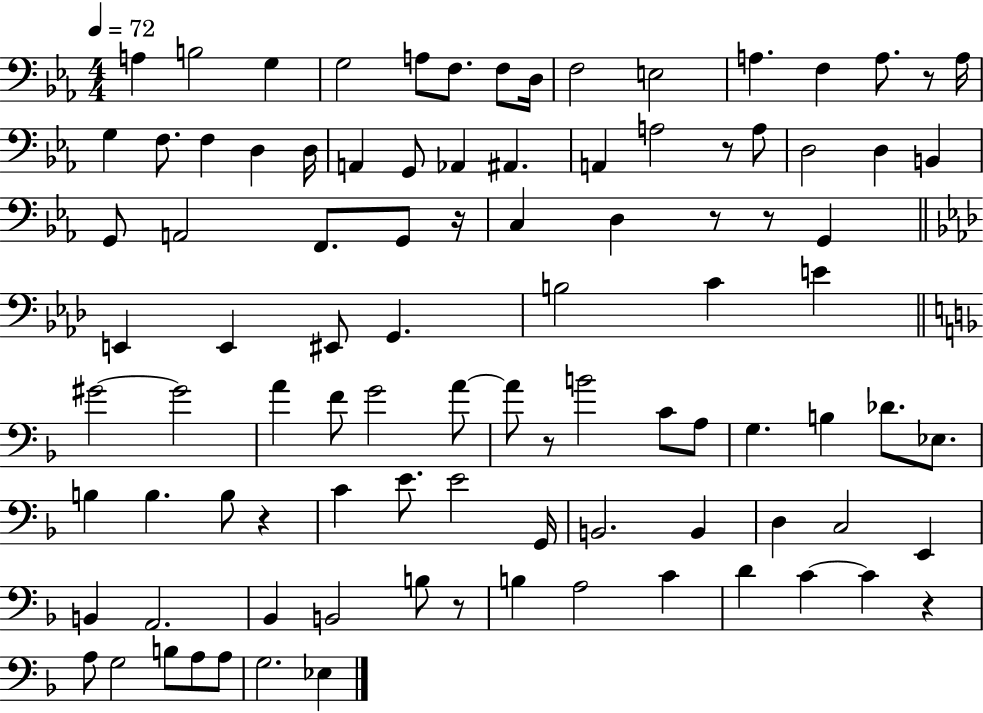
A3/q B3/h G3/q G3/h A3/e F3/e. F3/e D3/s F3/h E3/h A3/q. F3/q A3/e. R/e A3/s G3/q F3/e. F3/q D3/q D3/s A2/q G2/e Ab2/q A#2/q. A2/q A3/h R/e A3/e D3/h D3/q B2/q G2/e A2/h F2/e. G2/e R/s C3/q D3/q R/e R/e G2/q E2/q E2/q E#2/e G2/q. B3/h C4/q E4/q G#4/h G#4/h A4/q F4/e G4/h A4/e A4/e R/e B4/h C4/e A3/e G3/q. B3/q Db4/e. Eb3/e. B3/q B3/q. B3/e R/q C4/q E4/e. E4/h G2/s B2/h. B2/q D3/q C3/h E2/q B2/q A2/h. Bb2/q B2/h B3/e R/e B3/q A3/h C4/q D4/q C4/q C4/q R/q A3/e G3/h B3/e A3/e A3/e G3/h. Eb3/q